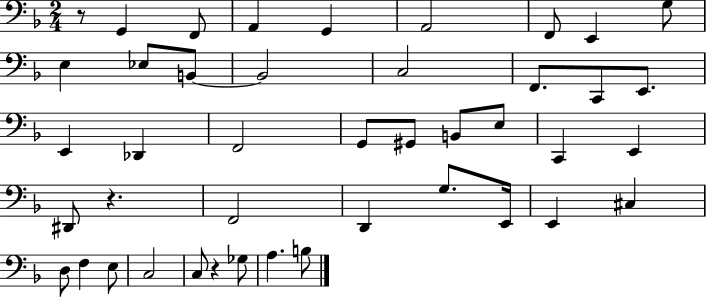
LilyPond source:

{
  \clef bass
  \numericTimeSignature
  \time 2/4
  \key f \major
  r8 g,4 f,8 | a,4 g,4 | a,2 | f,8 e,4 g8 | \break e4 ees8 b,8~ | b,2 | c2 | f,8. c,8 e,8. | \break e,4 des,4 | f,2 | g,8 gis,8 b,8 e8 | c,4 e,4 | \break dis,8 r4. | f,2 | d,4 g8. e,16 | e,4 cis4 | \break d8 f4 e8 | c2 | c8 r4 ges8 | a4. b8 | \break \bar "|."
}